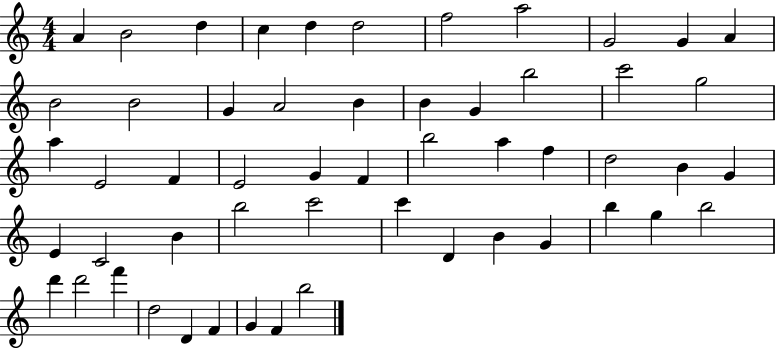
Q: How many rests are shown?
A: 0